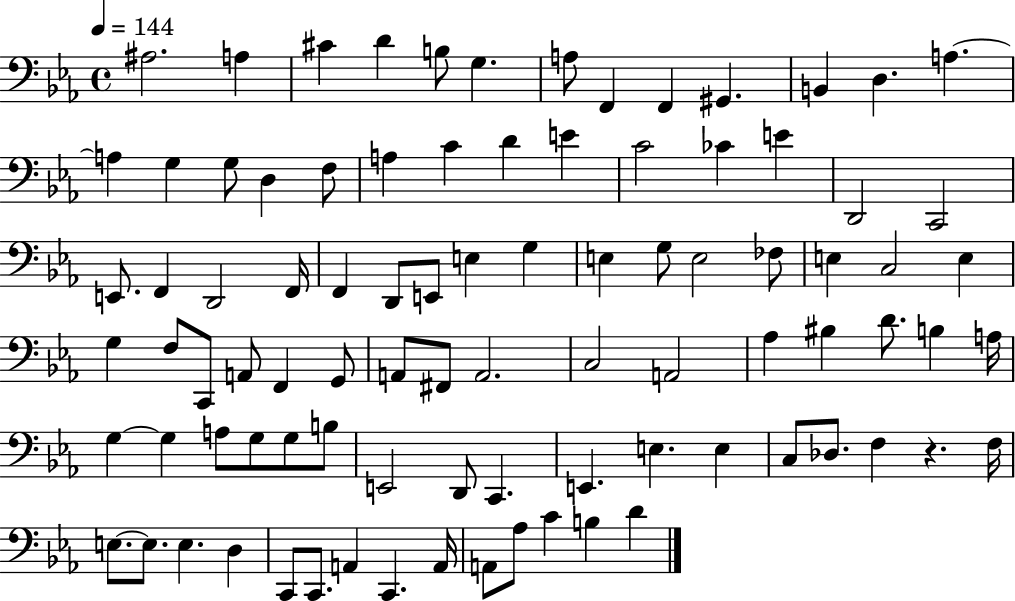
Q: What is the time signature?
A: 4/4